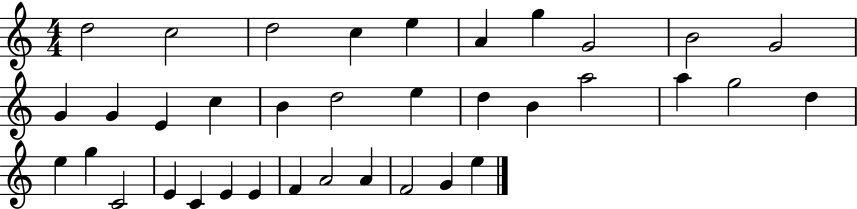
{
  \clef treble
  \numericTimeSignature
  \time 4/4
  \key c \major
  d''2 c''2 | d''2 c''4 e''4 | a'4 g''4 g'2 | b'2 g'2 | \break g'4 g'4 e'4 c''4 | b'4 d''2 e''4 | d''4 b'4 a''2 | a''4 g''2 d''4 | \break e''4 g''4 c'2 | e'4 c'4 e'4 e'4 | f'4 a'2 a'4 | f'2 g'4 e''4 | \break \bar "|."
}